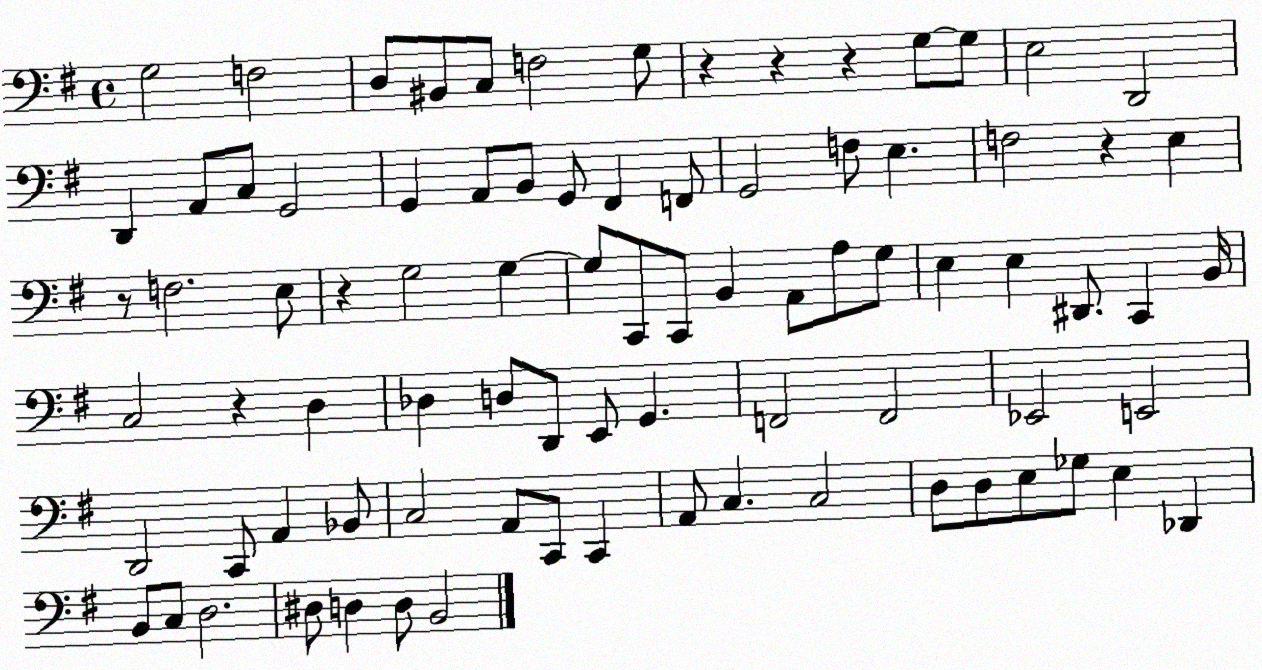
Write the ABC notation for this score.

X:1
T:
M:C
L:1/8
K:G clef=bass
G,4 =F,4 | D, ^B,, C, =F,4 G, | z2 z2 z2 G,- G, | E,4 D,,4 |
D,,2 A,, C, G,,4 | G,,2 A,, B,, G,, F,,2 =F,, | G,,4 =F, E,3 | =F,4 z2 E,2 |
z =F,6 E, | z2 G,4 G,2- | G, C,, C,, B,,2 A,, A, G, | E,2 E,2 ^D,,3/2 C,,2 B,,/2 |
C,4 z2 D,2 | _D,2 =D, =D,, E,, G,,3 | =F,,4 =F,,4 | _E,,4 =E,,4 |
D,,4 C,, A,,2 _B,, | C,4 A,, C,, C,,2 | A,, C,3 C,4 | D, D, E, _G, E,2 _D,,2 |
B,, C, D,6 | ^D, =D,2 =D, B,,4 |]